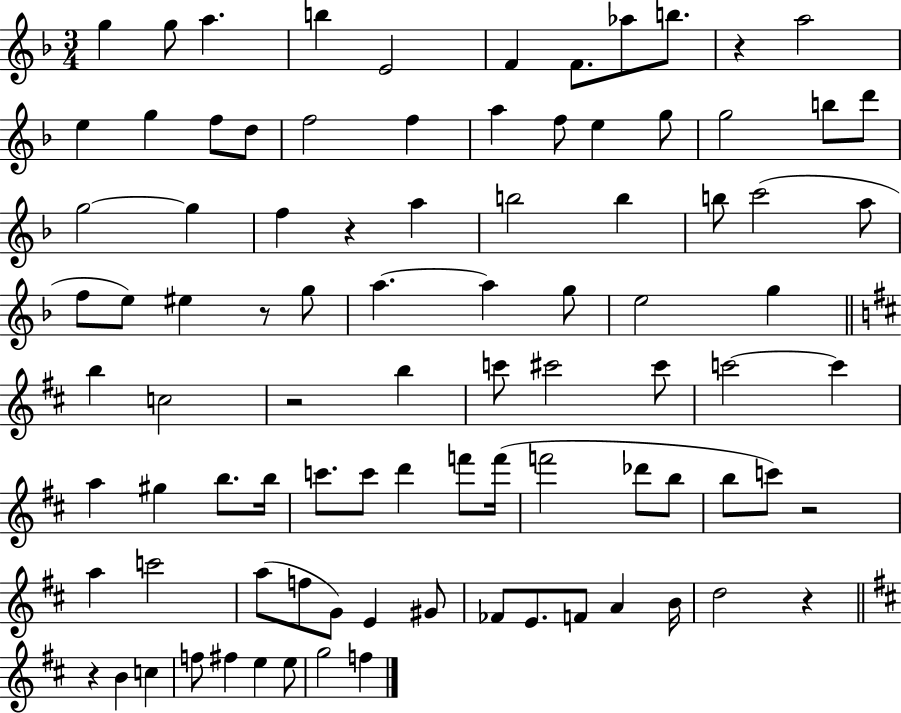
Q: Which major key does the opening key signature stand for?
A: F major